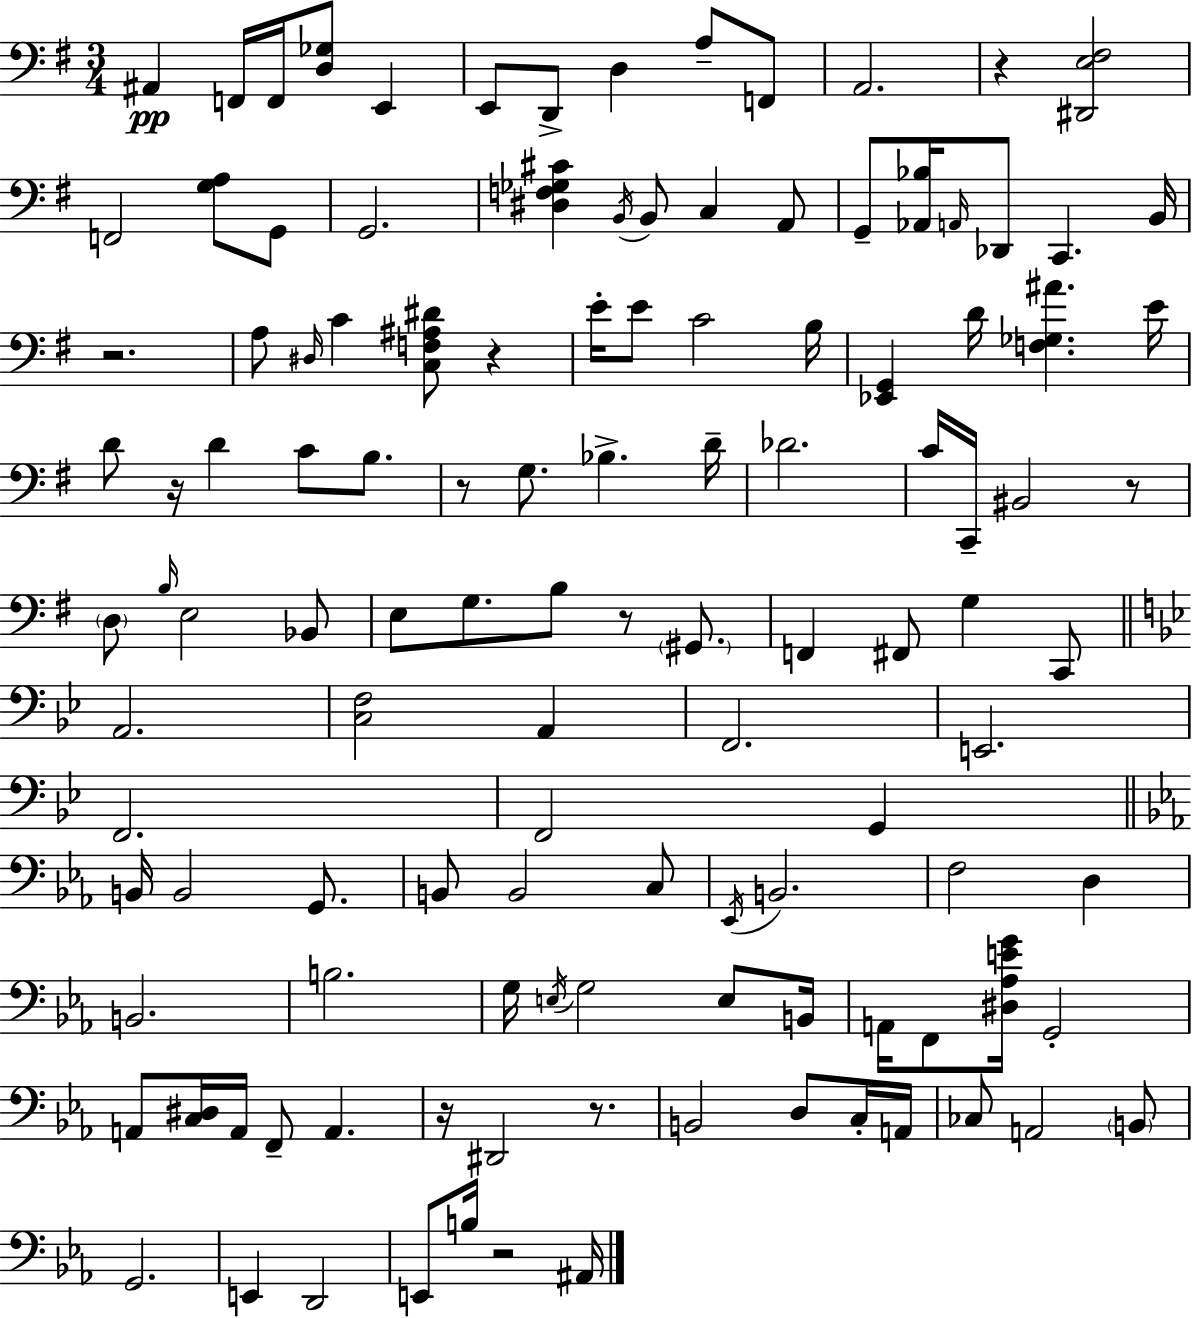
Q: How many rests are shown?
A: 10